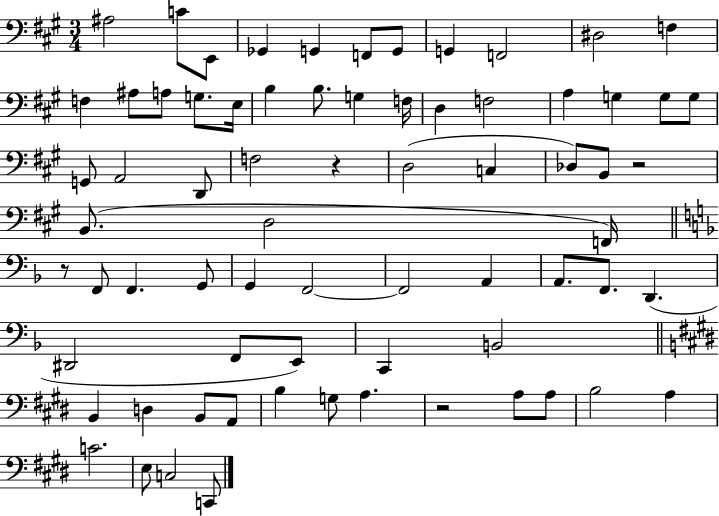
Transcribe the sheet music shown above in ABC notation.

X:1
T:
M:3/4
L:1/8
K:A clef=bass
^A,4 =C E,, | _G,,2 =G,,2 =F,, =G,, | =G,,2 =F,,4 | ^D,4 =F,2 |
=F,2 ^A, =A, =G,3/2 E,/2 | B,2 B,3/2 =G,2 =F,/2 | D,2 =F,4 | A,2 =G,2 =G, =G, |
=G,, A,,4 D,, | =F,4 z2 | (D,4 =C,2 | _D,) B,, z4 |
(B,,3/2 D,4 =F,,/2) ||
K:F clef=bass
z F,, F,,3 G,, | G,,2 F,,4- | F,,4 A,,2 | A,,3/2 F,,3/2 (D,,3 |
^D,,4 F,, E,,) | C,,2 =B,,4 ||
K:E clef=bass
B,,2 =D,2 B,, A,, | B,2 =G, A,3 | z4 A, A, | B,4 A,2 |
=C6 | E, =C,4 =C,, |]